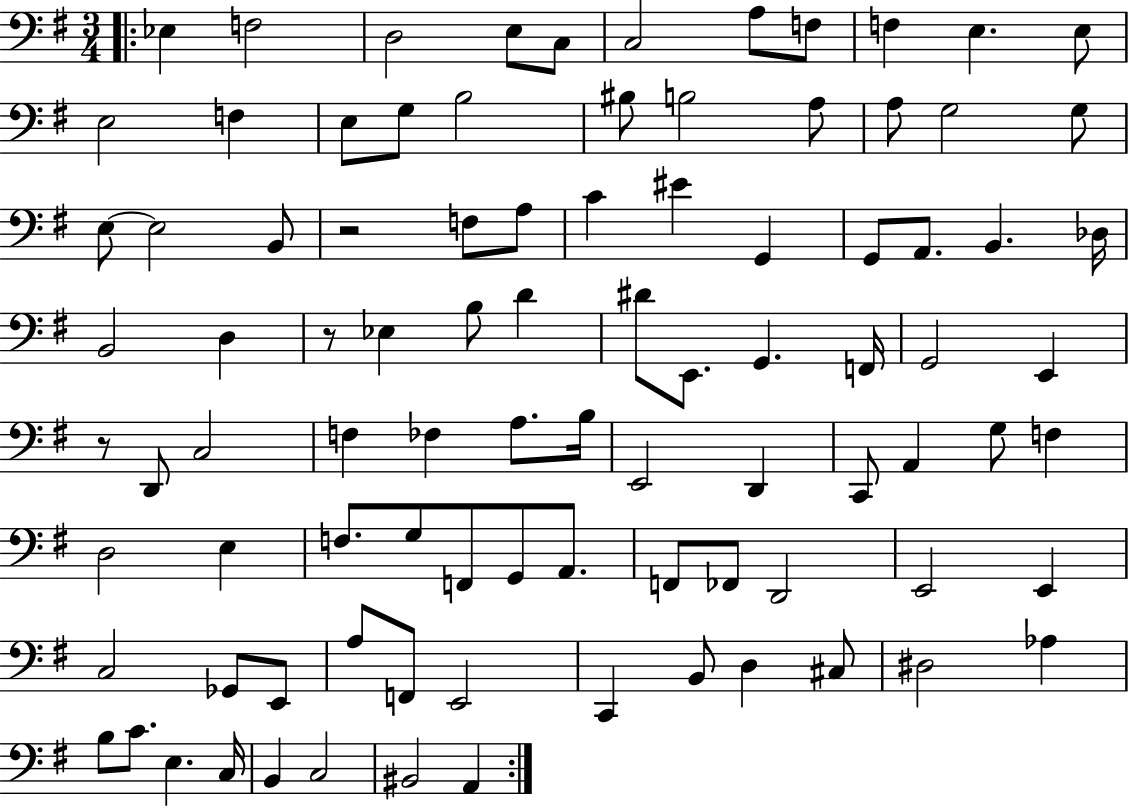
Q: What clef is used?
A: bass